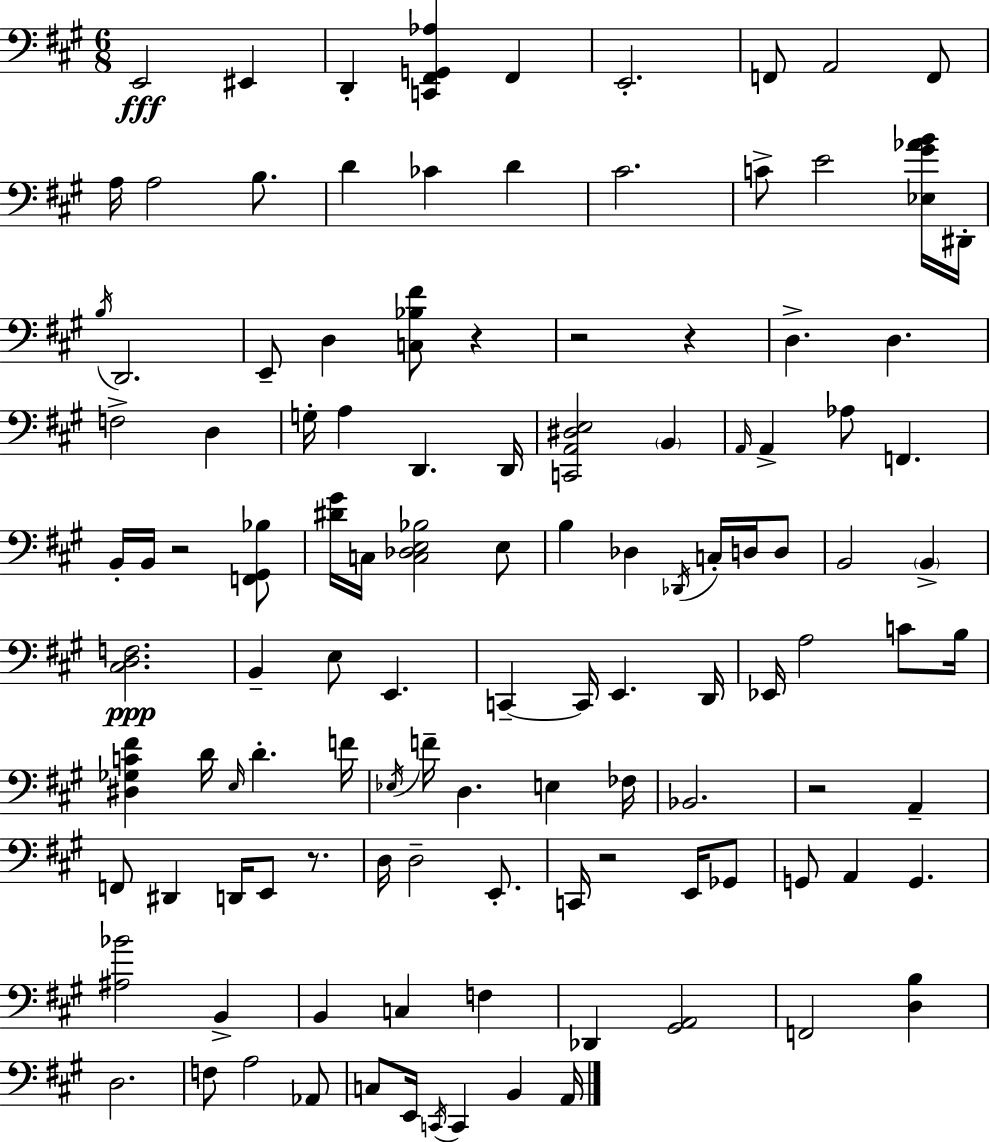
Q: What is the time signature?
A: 6/8